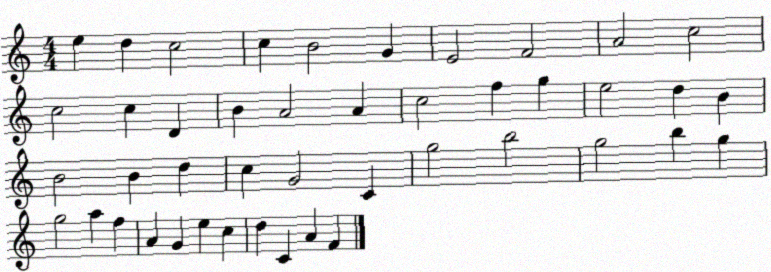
X:1
T:
M:4/4
L:1/8
K:C
e2 d2 c4 | c2 B4 G2 | E4 F4 | A4 c4 |
c4 c2 D2 | B2 A4 A2 | c4 f2 g2 | e4 d2 B2 |
B4 B2 d2 | c2 G4 C2 | g4 b4 | g4 b2 g2 |
g4 a2 f2 | A2 G2 e2 c2 | d2 C2 A2 F2 |]